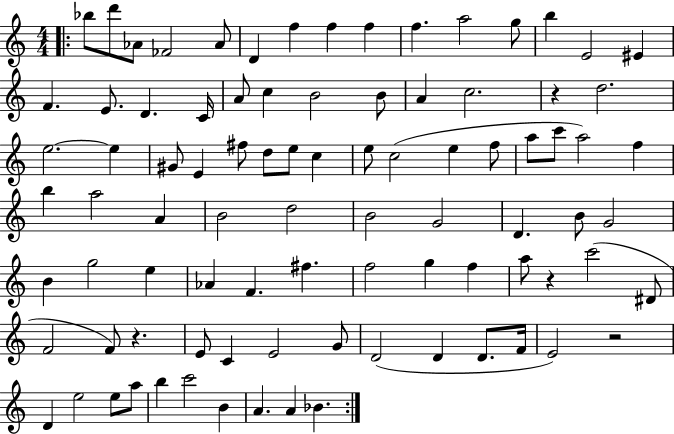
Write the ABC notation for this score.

X:1
T:
M:4/4
L:1/8
K:C
|: _b d' _A _F4 _A | D2 f2 f2 f2 | f3 a4 g | b2 E4 ^E2 |
F3 E3/2 D3 C/2 | A c2 B4 B | A2 c6 | z2 d6 |
e6- e2 | ^G E2 ^f d e c2 | e (c4 e2 f | a c' a4) f2 |
b2 a4 A2 | B4 d4 | B4 G4 | D3 B G4 |
B2 g4 e2 | _A2 F3 ^f3 | f4 g2 f2 | a z2 (c'4 ^D |
F4 F) z3 | E C2 E4 G | (D4 D2 D3/2 F/2 | E4) z4 |
D2 e4 e a | b2 c'4 B2 | A3 A2 _B3 :|